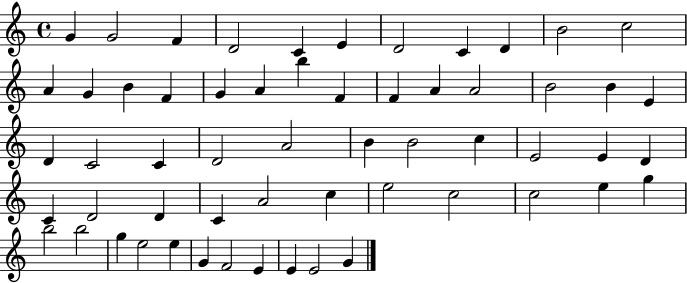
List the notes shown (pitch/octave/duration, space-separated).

G4/q G4/h F4/q D4/h C4/q E4/q D4/h C4/q D4/q B4/h C5/h A4/q G4/q B4/q F4/q G4/q A4/q B5/q F4/q F4/q A4/q A4/h B4/h B4/q E4/q D4/q C4/h C4/q D4/h A4/h B4/q B4/h C5/q E4/h E4/q D4/q C4/q D4/h D4/q C4/q A4/h C5/q E5/h C5/h C5/h E5/q G5/q B5/h B5/h G5/q E5/h E5/q G4/q F4/h E4/q E4/q E4/h G4/q